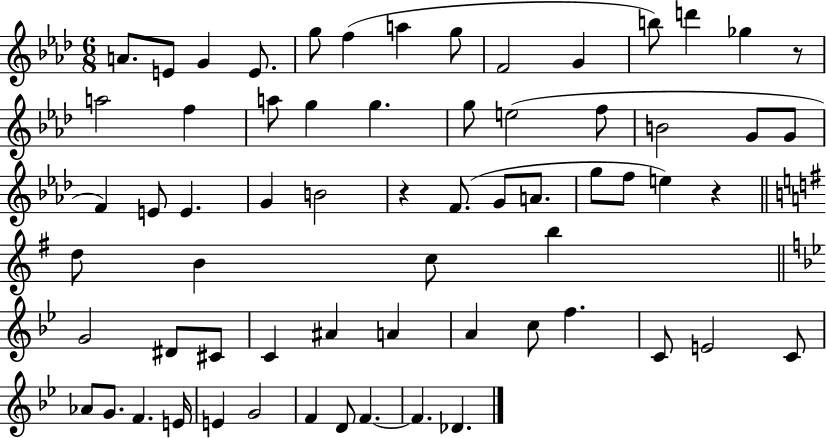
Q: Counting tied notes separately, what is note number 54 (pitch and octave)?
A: F4